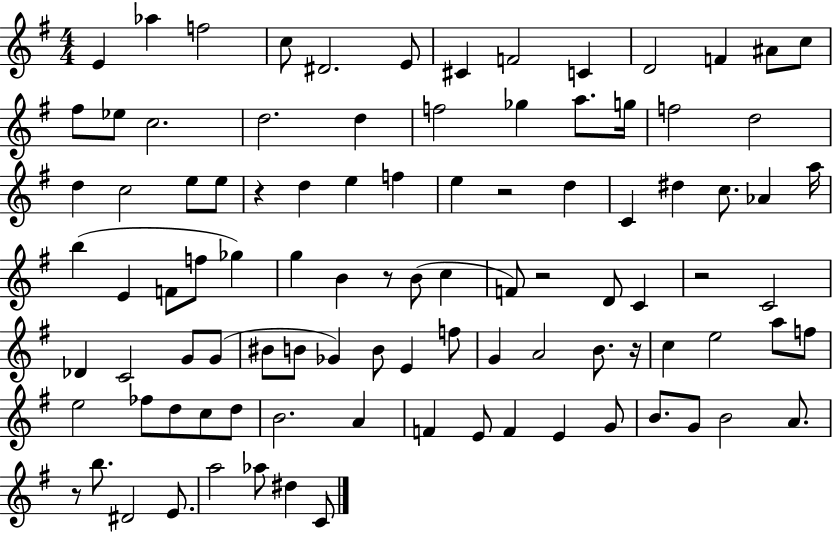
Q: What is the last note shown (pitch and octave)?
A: C4